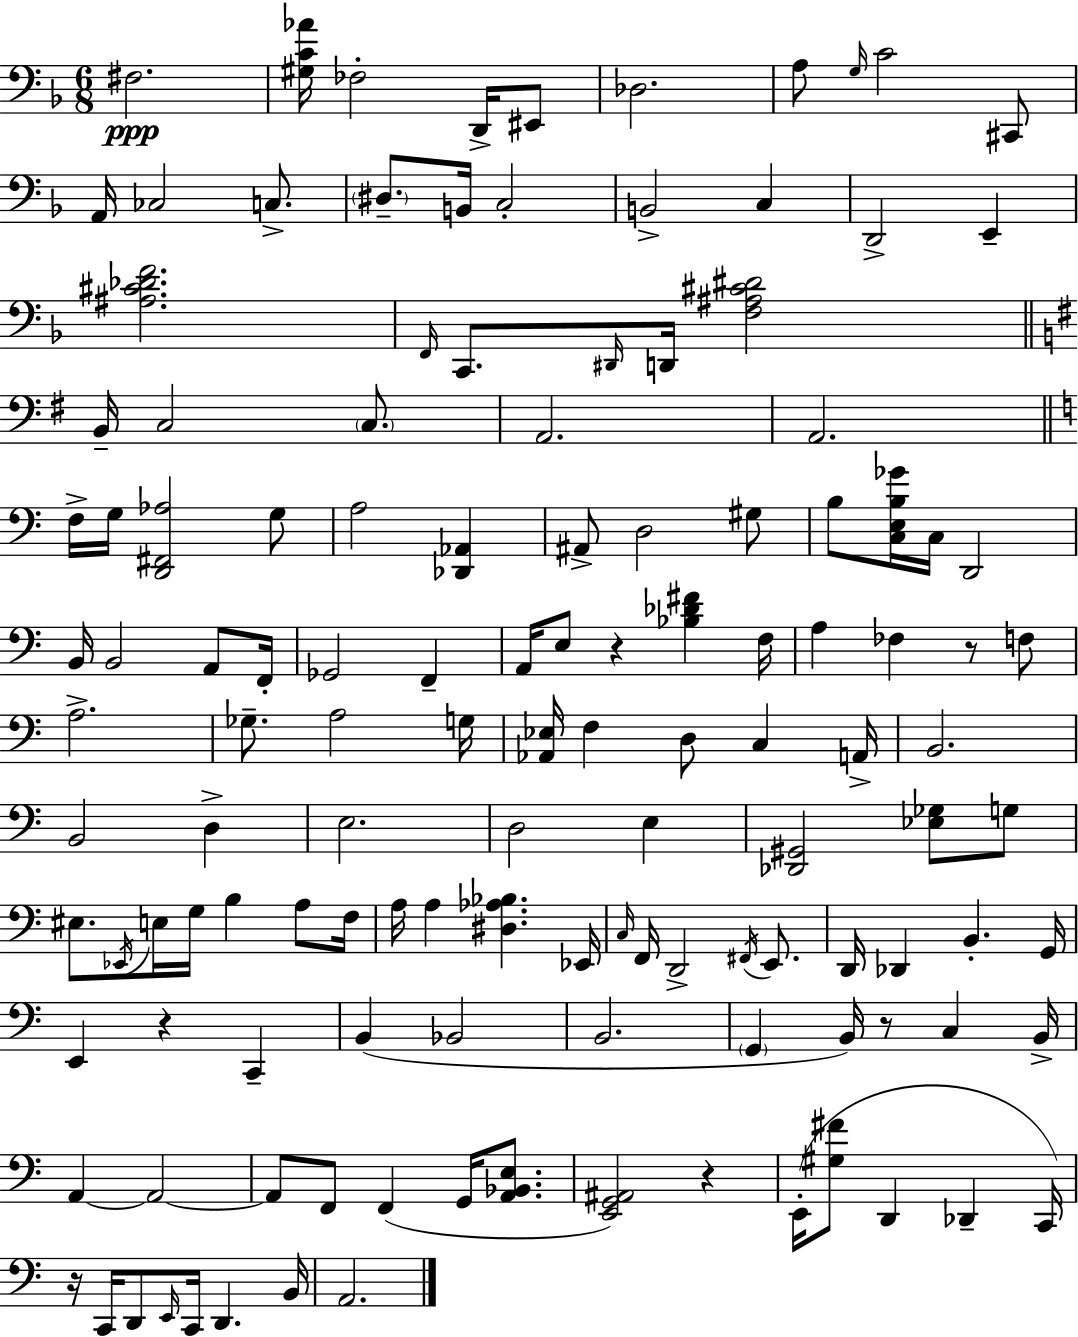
F#3/h. [G#3,C4,Ab4]/s Fb3/h D2/s E#2/e Db3/h. A3/e {G3/s} C4/h C#2/e A2/s Cb3/h C3/e. D#3/e. B2/s C3/h B2/h C3/q D2/h E2/q [A#3,C#4,Db4,F4]/h. {F2/s} C2/e. {D#2/s} D2/s [F3,A#3,C#4,D#4]/h B2/s C3/h C3/e. A2/h. A2/h. F3/s G3/s [D2,F#2,Ab3]/h G3/e A3/h [Db2,Ab2]/q A#2/e D3/h G#3/e B3/e [C3,E3,B3,Gb4]/s C3/s D2/h B2/s B2/h A2/e F2/s Gb2/h F2/q A2/s E3/e R/q [Bb3,Db4,F#4]/q F3/s A3/q Fb3/q R/e F3/e A3/h. Gb3/e. A3/h G3/s [Ab2,Eb3]/s F3/q D3/e C3/q A2/s B2/h. B2/h D3/q E3/h. D3/h E3/q [Db2,G#2]/h [Eb3,Gb3]/e G3/e E#3/e. {Eb2/s} E3/s G3/s B3/q A3/e F3/s A3/s A3/q [D#3,Ab3,Bb3]/q. Eb2/s {C3/s} F2/s D2/h {F#2/s} E2/e. D2/s Db2/q B2/q. G2/s E2/q R/q C2/q B2/q Bb2/h B2/h. G2/q B2/s R/e C3/q B2/s A2/q A2/h A2/e F2/e F2/q G2/s [A2,Bb2,E3]/e. [E2,G2,A#2]/h R/q E2/s [G#3,F#4]/e D2/q Db2/q C2/s R/s C2/s D2/e {E2/s} C2/s D2/q. B2/s A2/h.